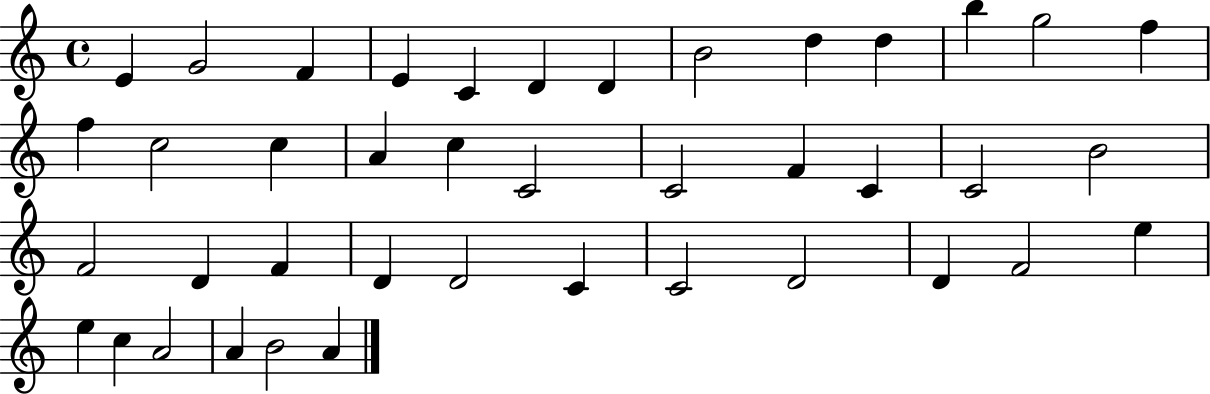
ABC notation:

X:1
T:
M:C
L:1/8
K:C
E2 G4 F2 | E2 C2 D2 D2 | B4 d2 d2 | b2 g4 f2 |
f2 c4 c2 | A2 c2 C4 | C4 F2 C2 | C4 B4 |
F4 D2 F2 | D2 D4 C2 | C4 D4 | D2 F4 e2 |
e2 c2 A4 | A2 B4 A2 |]